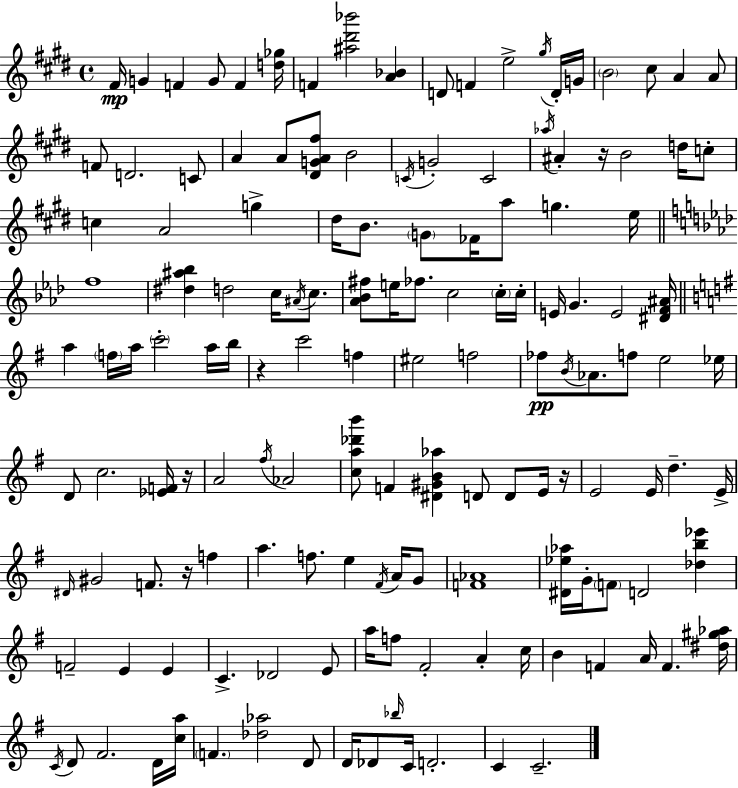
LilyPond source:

{
  \clef treble
  \time 4/4
  \defaultTimeSignature
  \key e \major
  fis'16\mp g'4 f'4 g'8 f'4 <d'' ges''>16 | f'4 <ais'' dis''' bes'''>2 <a' bes'>4 | d'8 f'4 e''2-> \acciaccatura { gis''16 } d'16-. g'16 | \parenthesize b'2 cis''8 a'4 a'8 | \break f'8 d'2. c'8 | a'4 a'8 <dis' g' a' fis''>8 b'2 | \acciaccatura { c'16 } g'2-. c'2 | \acciaccatura { aes''16 } ais'4-. r16 b'2 d''16 c''8-. | \break c''4 a'2 g''4-> | dis''16 b'8. \parenthesize g'8 fes'16 a''8 g''4. e''16 | \bar "||" \break \key f \minor f''1 | <dis'' ais'' bes''>4 d''2 c''16 \acciaccatura { ais'16 } c''8. | <aes' bes' fis''>8 e''16 fes''8. c''2 \parenthesize c''16-. c''16-. | e'16 g'4. e'2 <dis' f' ais'>16 | \break \bar "||" \break \key g \major a''4 \parenthesize f''16 a''16 \parenthesize c'''2-. a''16 b''16 | r4 c'''2 f''4 | eis''2 f''2 | fes''8\pp \acciaccatura { b'16 } aes'8. f''8 e''2 ees''16 | \break d'8 c''2. <ees' f'>16 r16 | a'2 \acciaccatura { fis''16 } aes'2 | <c'' a'' des''' b'''>8 f'4 <dis' gis' b' aes''>4 d'8 d'8 e'16 r16 | e'2 e'16 d''4.-- e'16-> | \break \grace { dis'16 } gis'2 f'8. r16 f''4 | a''4. f''8. e''4 \acciaccatura { fis'16 } a'16 g'8 | <f' aes'>1 | <dis' ees'' aes''>16 g'16-. \parenthesize f'8 d'2 <des'' b'' ees'''>4 | \break f'2-- e'4 e'4 | c'4.-> des'2 e'8 | a''16 f''8 fis'2-. a'4-. c''16 | b'4 f'4 a'16 f'4. <dis'' gis'' aes''>16 | \break \acciaccatura { c'16 } d'8 fis'2. d'16 <c'' a''>16 | \parenthesize f'4. <des'' aes''>2 d'8 | d'16 des'8 \grace { bes''16 } c'16 d'2.-. | c'4 c'2.-- | \break \bar "|."
}